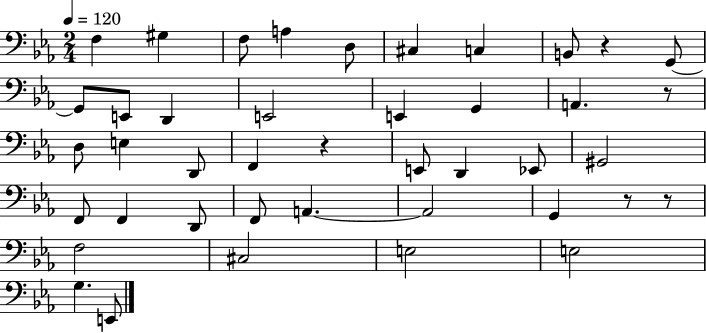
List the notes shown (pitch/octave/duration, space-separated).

F3/q G#3/q F3/e A3/q D3/e C#3/q C3/q B2/e R/q G2/e G2/e E2/e D2/q E2/h E2/q G2/q A2/q. R/e D3/e E3/q D2/e F2/q R/q E2/e D2/q Eb2/e G#2/h F2/e F2/q D2/e F2/e A2/q. A2/h G2/q R/e R/e F3/h C#3/h E3/h E3/h G3/q. E2/e